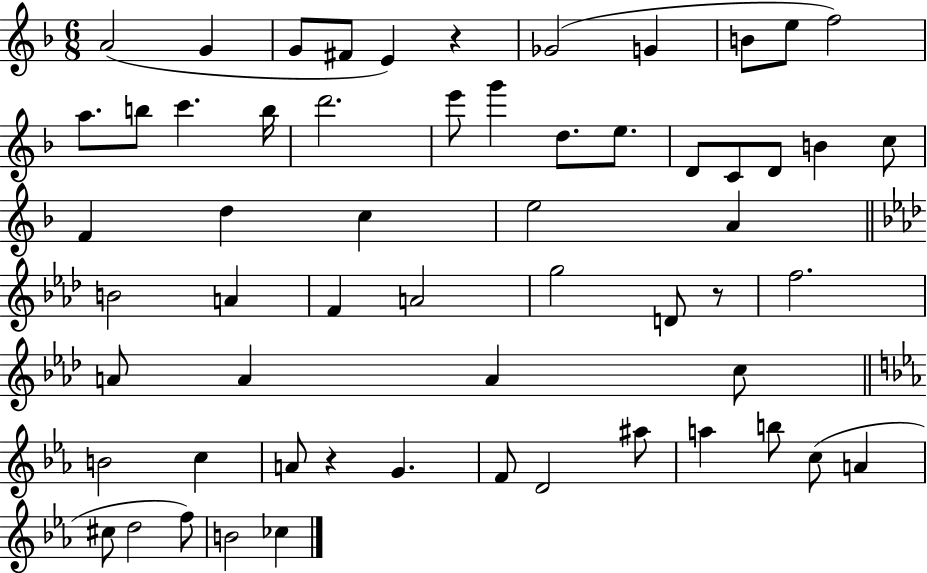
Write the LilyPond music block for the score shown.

{
  \clef treble
  \numericTimeSignature
  \time 6/8
  \key f \major
  a'2( g'4 | g'8 fis'8 e'4) r4 | ges'2( g'4 | b'8 e''8 f''2) | \break a''8. b''8 c'''4. b''16 | d'''2. | e'''8 g'''4 d''8. e''8. | d'8 c'8 d'8 b'4 c''8 | \break f'4 d''4 c''4 | e''2 a'4 | \bar "||" \break \key f \minor b'2 a'4 | f'4 a'2 | g''2 d'8 r8 | f''2. | \break a'8 a'4 a'4 c''8 | \bar "||" \break \key c \minor b'2 c''4 | a'8 r4 g'4. | f'8 d'2 ais''8 | a''4 b''8 c''8( a'4 | \break cis''8 d''2 f''8) | b'2 ces''4 | \bar "|."
}